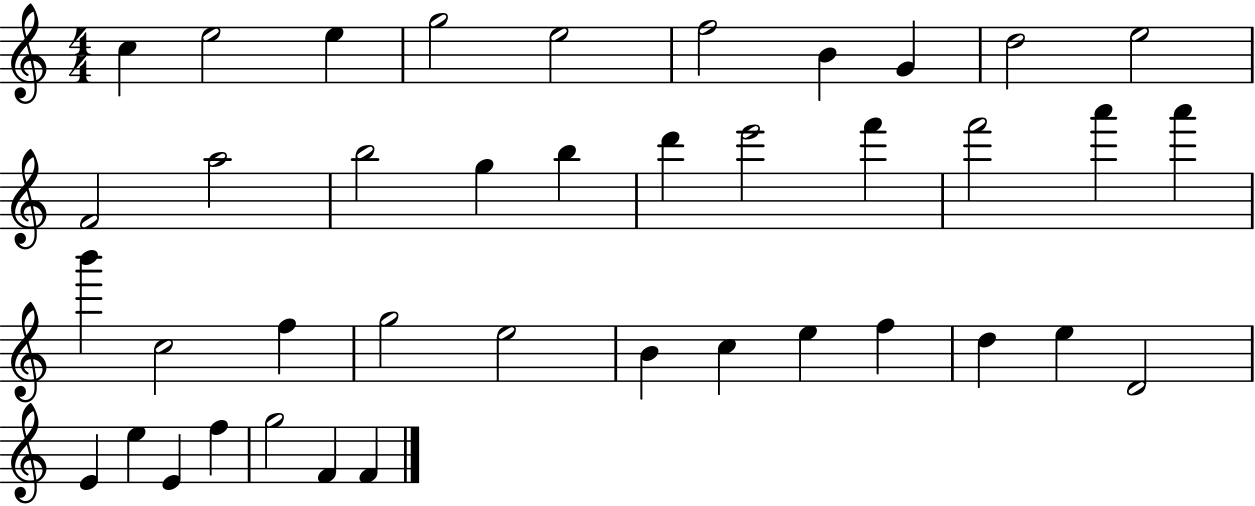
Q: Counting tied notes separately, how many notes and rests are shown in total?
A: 40